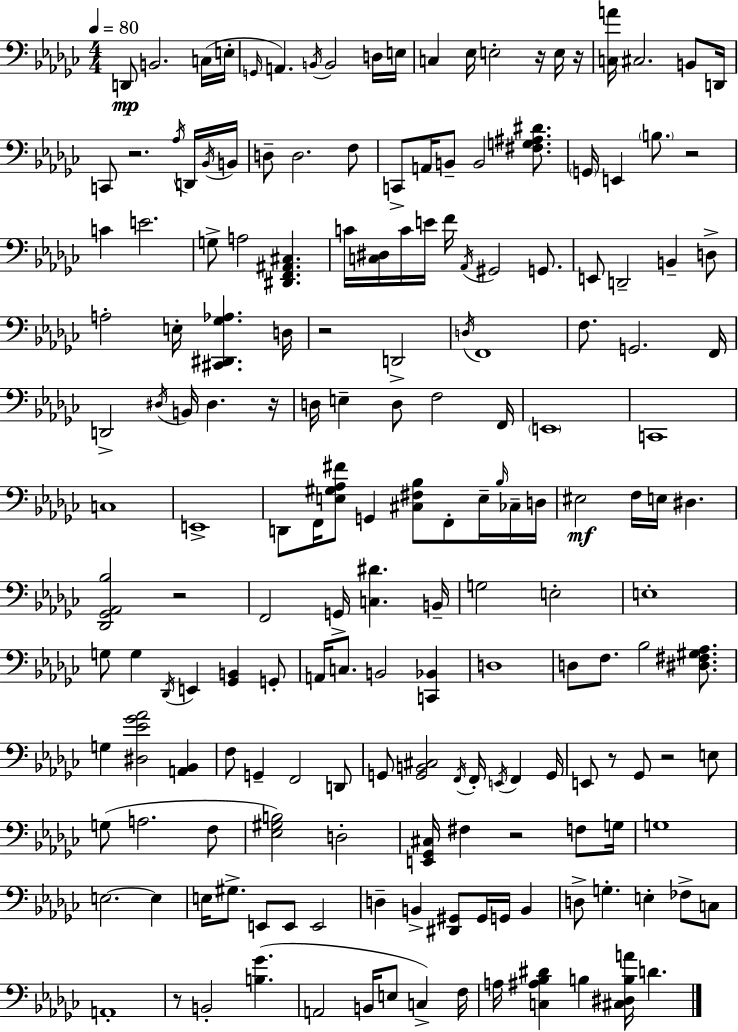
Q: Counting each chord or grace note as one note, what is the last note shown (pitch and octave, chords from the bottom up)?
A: D4